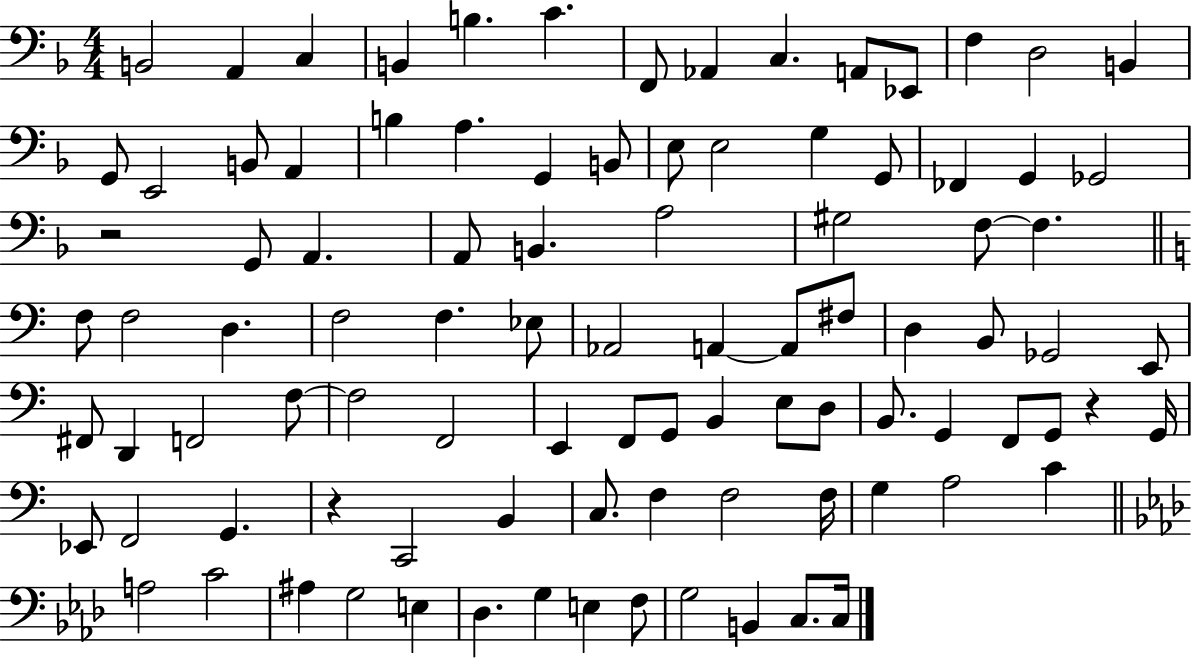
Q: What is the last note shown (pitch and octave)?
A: C3